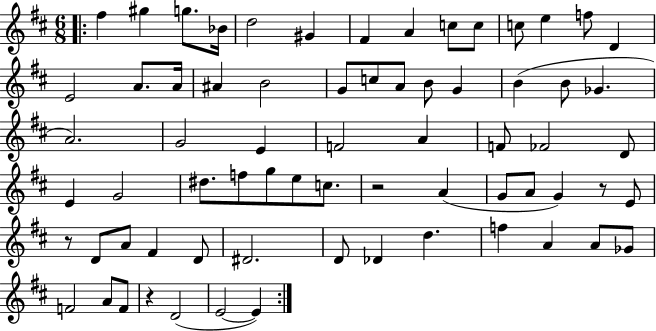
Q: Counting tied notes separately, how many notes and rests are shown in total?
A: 69